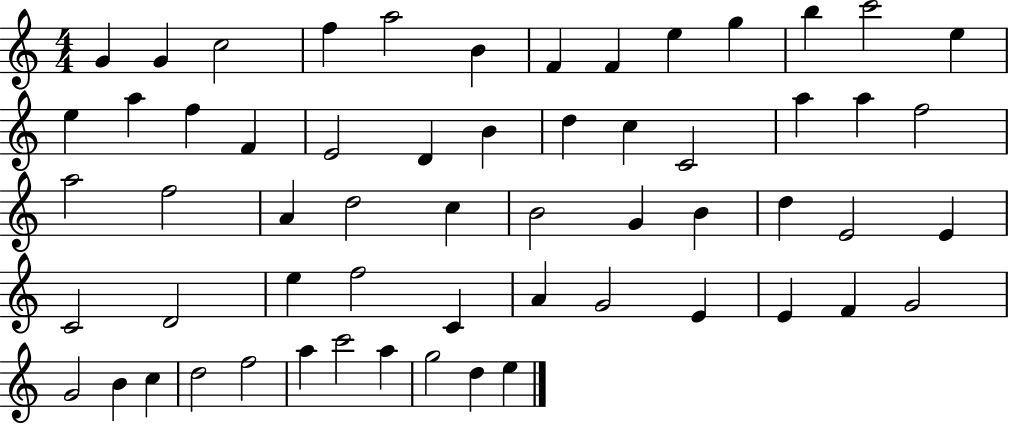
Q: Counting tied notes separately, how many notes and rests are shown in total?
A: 59